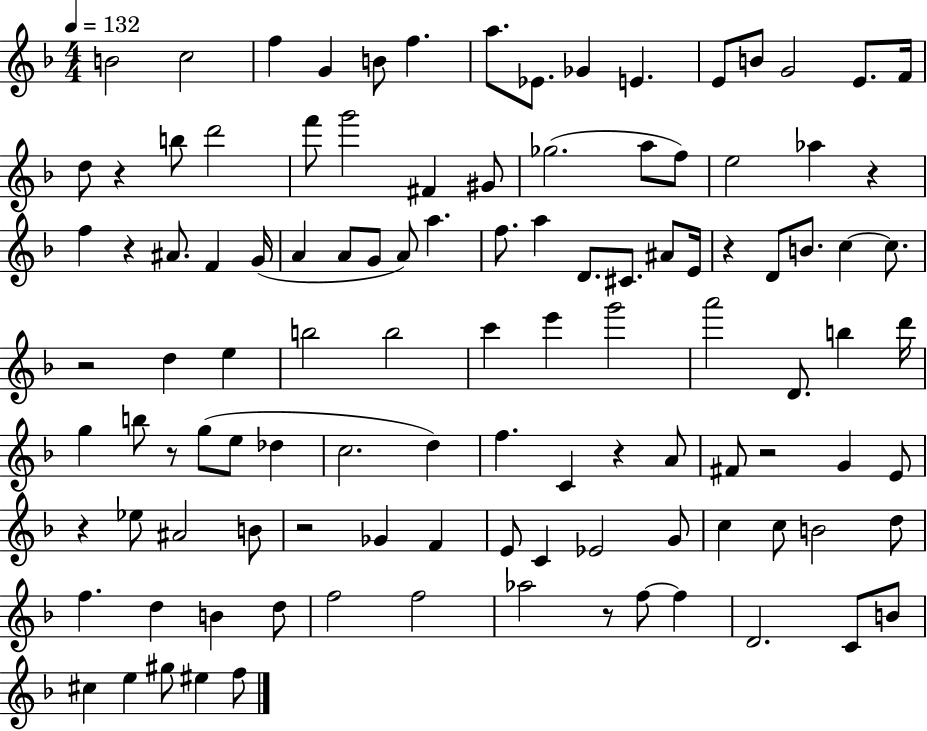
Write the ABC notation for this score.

X:1
T:
M:4/4
L:1/8
Q:1/4=132
K:F
=B4 c4 | f2 G2 =B f3 | a3/2 _E3/2 _G2 =E3 | E =B G4 E3/2 F/2 |
d z2 =b d'4 | f' g'4 ^F2 ^G | (_g6 a f) | e4 _a2 z2 |
f2 z2 ^A3/2 F2 (G/2 | A2 A G A) a3 | f3/2 a2 D3/2 ^C3/2 ^A E/2 | z2 D =B3/2 c2- c3/2 |
z4 d2 e2 | =b4 =b4 | c'2 e'2 g'4 | a'4 D3/2 =b2 d'/2 |
g2 =b z (g e _d2 | c6 d2) | f3 C2 z2 A | ^F z4 G2 E |
z2 _e ^A4 =B | z4 _G2 F2 | E C2 _E4 G | c2 c =B4 d |
f3 d2 =B2 d | f4 f4 | _a4 z f- f2 | D6 C =B |
^c2 e2 ^g ^e2 f |]